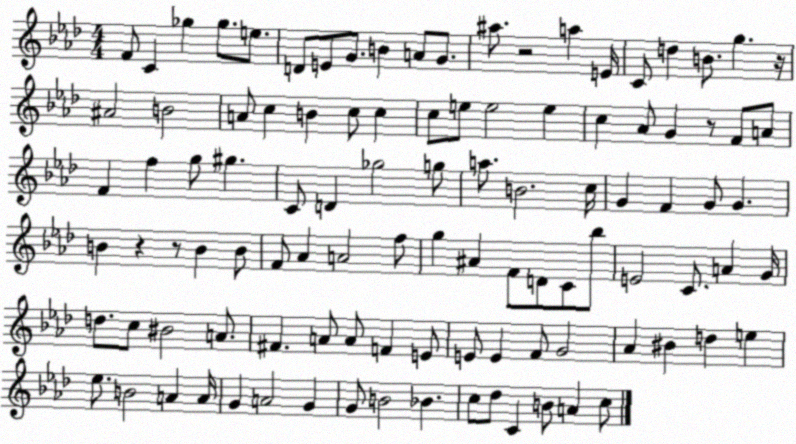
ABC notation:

X:1
T:
M:4/4
L:1/8
K:Ab
F C2 _g2 _g3/2 =e3/2 | =D =E G3/2 =B2 =A G3/2 | ^a3/2 z4 =a2 =E/2 | C =d2 =B3/2 g3 z/2 |
^A4 =B4 | =A c2 =B2 c c2 | c =e =e4 =e2 | c2 A G2 z F =A |
F2 f2 g ^g3 | C =D2 _g4 =g | =a3/2 =B6 c/2 | G2 F2 G G3 |
=B2 z2 z =B2 =B | F A2 =A4 f | g2 ^A2 F =D C b | =E4 C3/2 =A2 G/2 |
=d3/2 c ^B4 =A3/2 | ^F3 =A =A =F2 =E | =E =E2 F G4 | A2 ^B2 =d2 =e2 |
e3/2 =B4 =A2 =A/2 | G2 =A4 G2 | G =B4 _B3 | c d C2 =B =A2 c |]